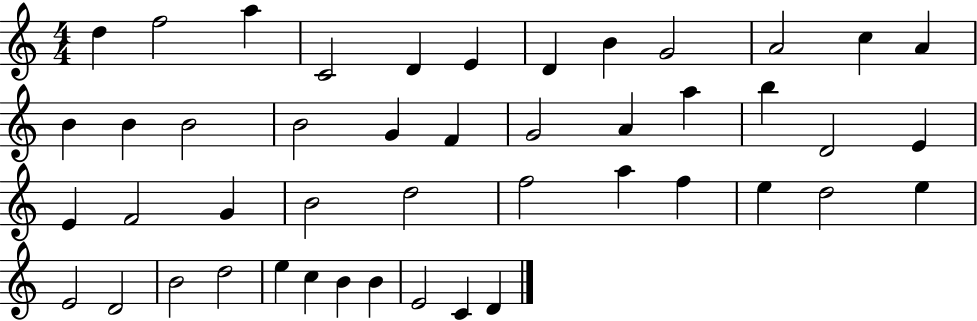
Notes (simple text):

D5/q F5/h A5/q C4/h D4/q E4/q D4/q B4/q G4/h A4/h C5/q A4/q B4/q B4/q B4/h B4/h G4/q F4/q G4/h A4/q A5/q B5/q D4/h E4/q E4/q F4/h G4/q B4/h D5/h F5/h A5/q F5/q E5/q D5/h E5/q E4/h D4/h B4/h D5/h E5/q C5/q B4/q B4/q E4/h C4/q D4/q